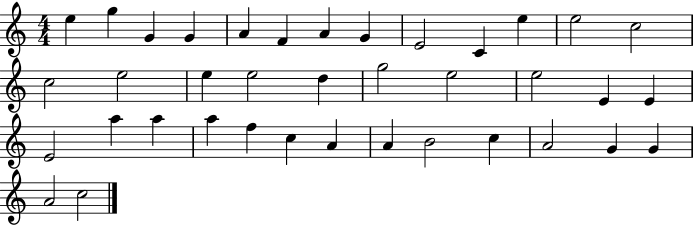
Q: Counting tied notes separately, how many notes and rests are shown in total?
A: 38